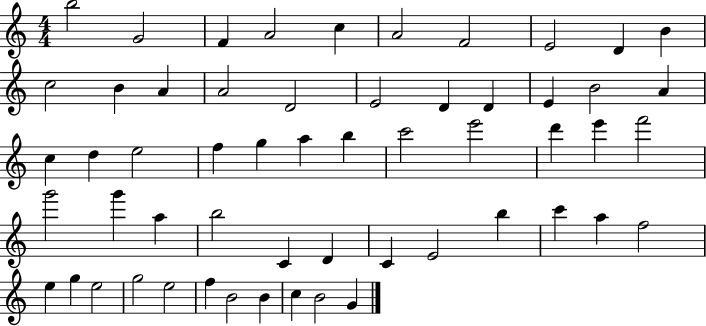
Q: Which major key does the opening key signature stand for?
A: C major